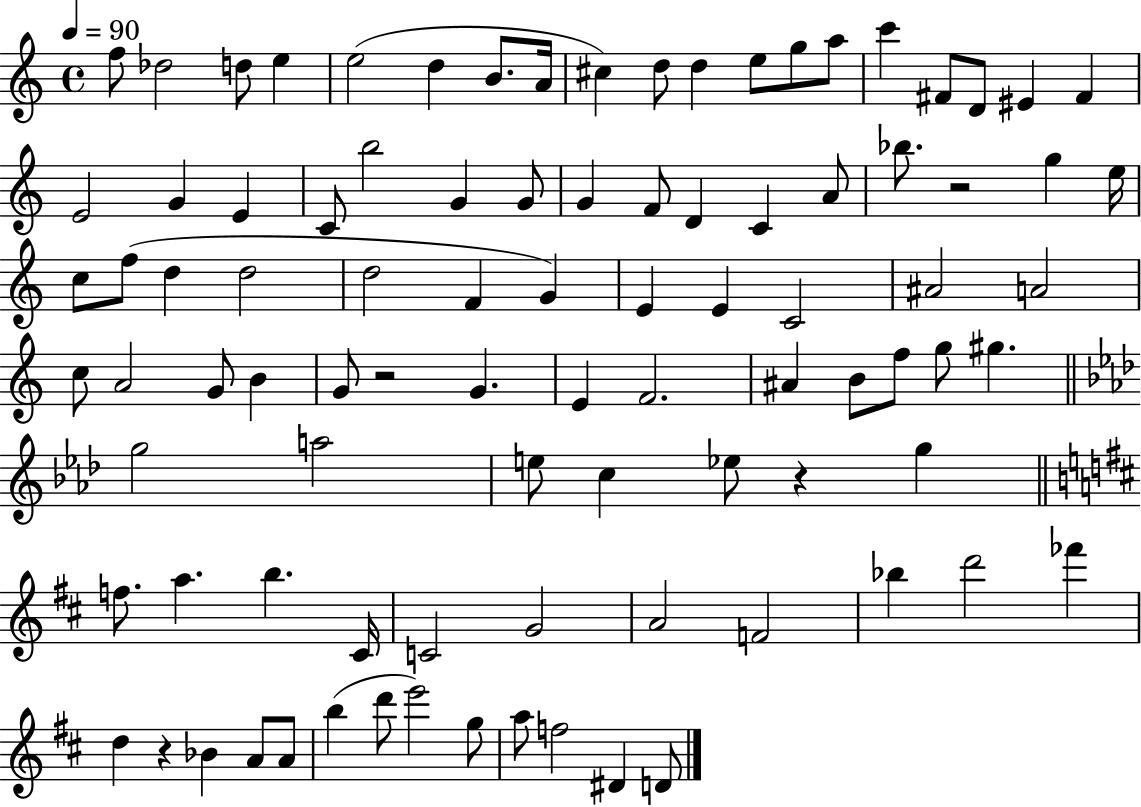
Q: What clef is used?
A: treble